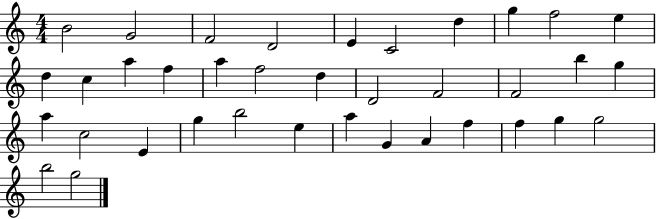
X:1
T:
M:4/4
L:1/8
K:C
B4 G4 | F4 D4 | E2 C4 d2 | g2 f4 e2 |
d2 c2 a2 f2 | a2 f4 d2 | D4 F4 | F4 b2 g2 |
a2 c4 E2 | g2 b4 e2 | a2 G2 A2 f2 | f2 g2 g4 |
b4 g4 |]